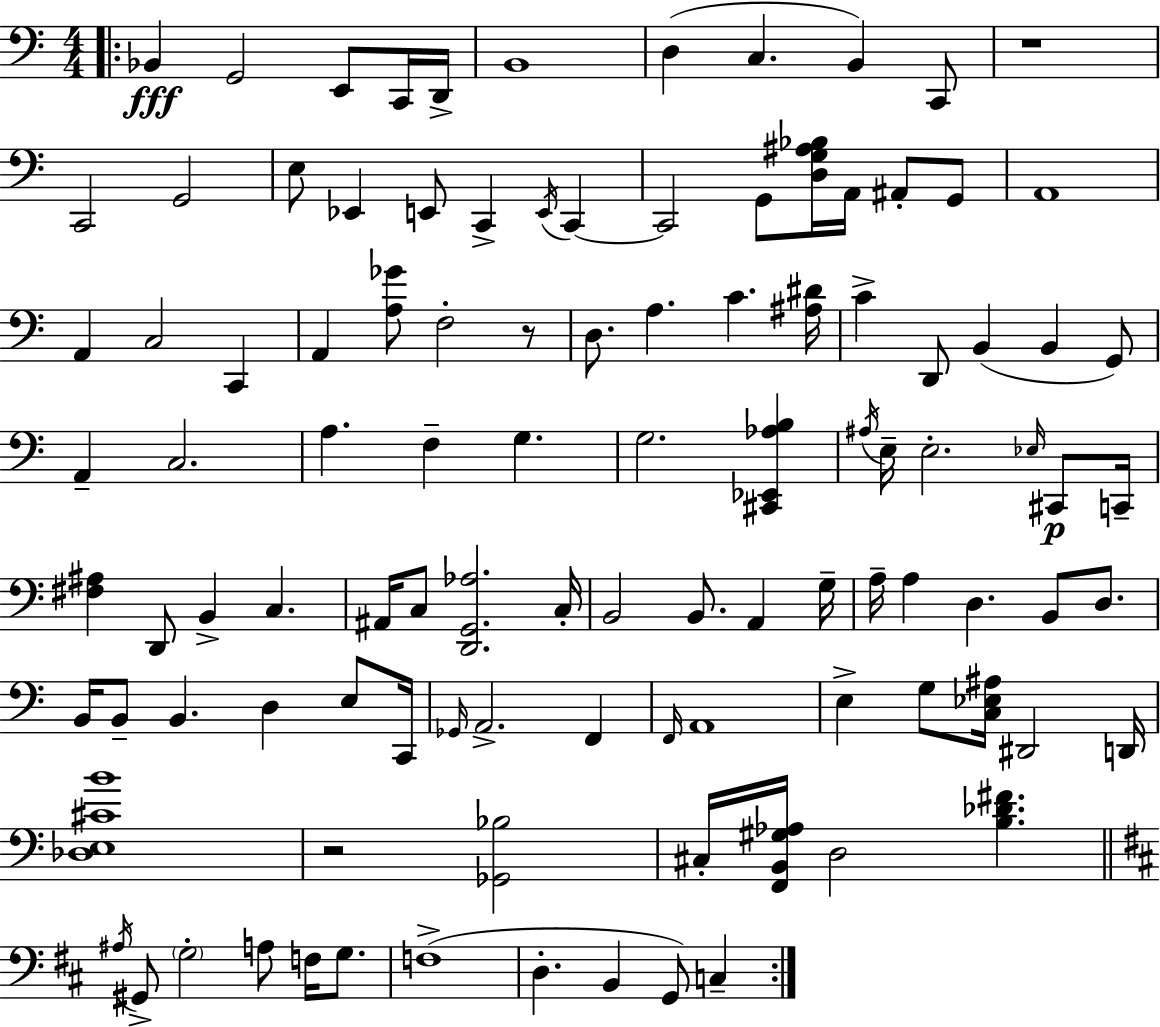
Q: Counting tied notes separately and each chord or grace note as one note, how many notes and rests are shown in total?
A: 106